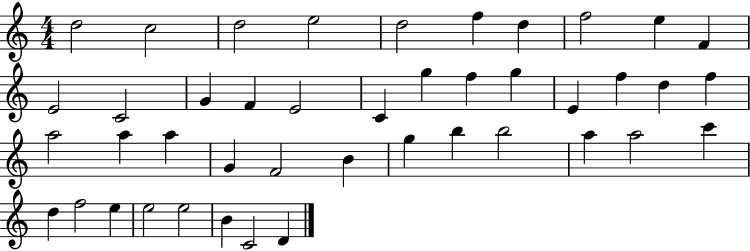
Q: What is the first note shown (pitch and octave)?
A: D5